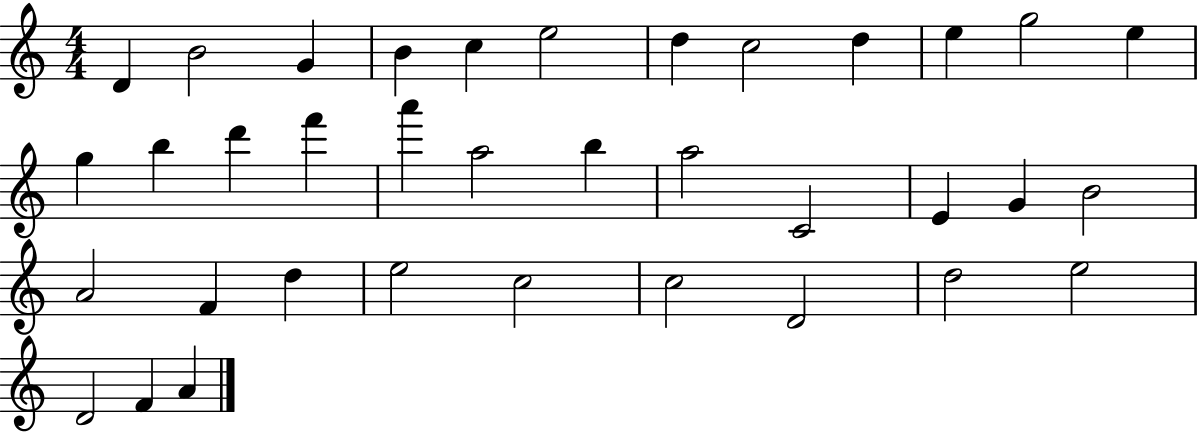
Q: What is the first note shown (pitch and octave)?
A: D4